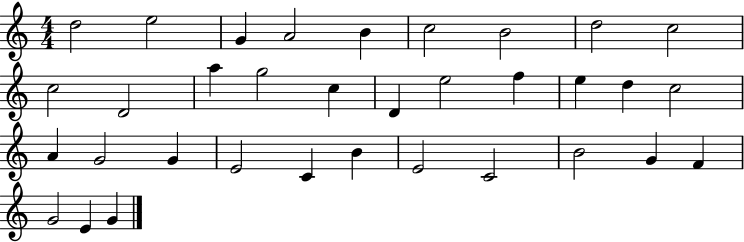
D5/h E5/h G4/q A4/h B4/q C5/h B4/h D5/h C5/h C5/h D4/h A5/q G5/h C5/q D4/q E5/h F5/q E5/q D5/q C5/h A4/q G4/h G4/q E4/h C4/q B4/q E4/h C4/h B4/h G4/q F4/q G4/h E4/q G4/q